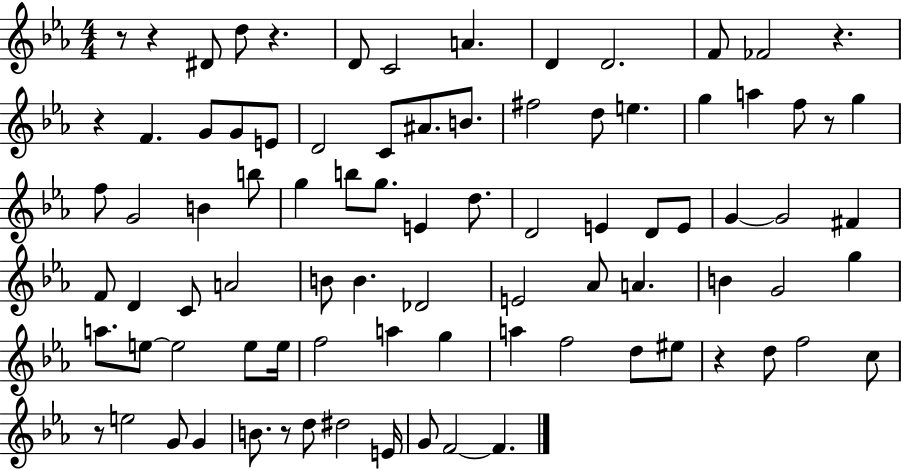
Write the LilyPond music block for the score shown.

{
  \clef treble
  \numericTimeSignature
  \time 4/4
  \key ees \major
  r8 r4 dis'8 d''8 r4. | d'8 c'2 a'4. | d'4 d'2. | f'8 fes'2 r4. | \break r4 f'4. g'8 g'8 e'8 | d'2 c'8 ais'8. b'8. | fis''2 d''8 e''4. | g''4 a''4 f''8 r8 g''4 | \break f''8 g'2 b'4 b''8 | g''4 b''8 g''8. e'4 d''8. | d'2 e'4 d'8 e'8 | g'4~ g'2 fis'4 | \break f'8 d'4 c'8 a'2 | b'8 b'4. des'2 | e'2 aes'8 a'4. | b'4 g'2 g''4 | \break a''8. e''8~ e''2 e''8 e''16 | f''2 a''4 g''4 | a''4 f''2 d''8 eis''8 | r4 d''8 f''2 c''8 | \break r8 e''2 g'8 g'4 | b'8. r8 d''8 dis''2 e'16 | g'8 f'2~ f'4. | \bar "|."
}